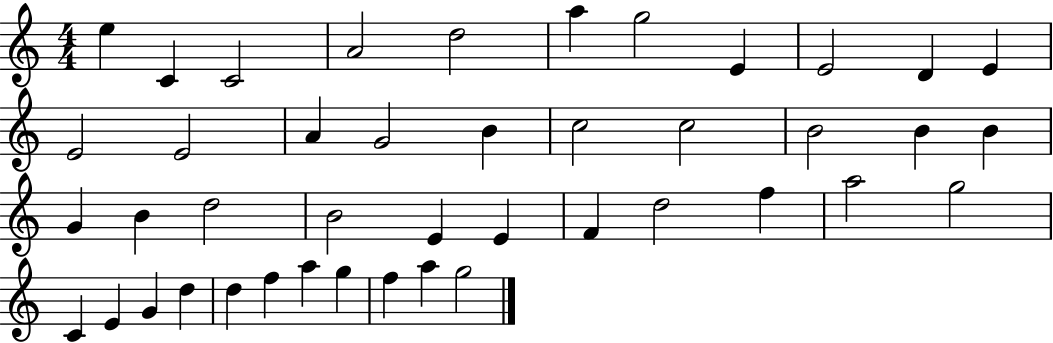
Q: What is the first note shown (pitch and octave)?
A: E5